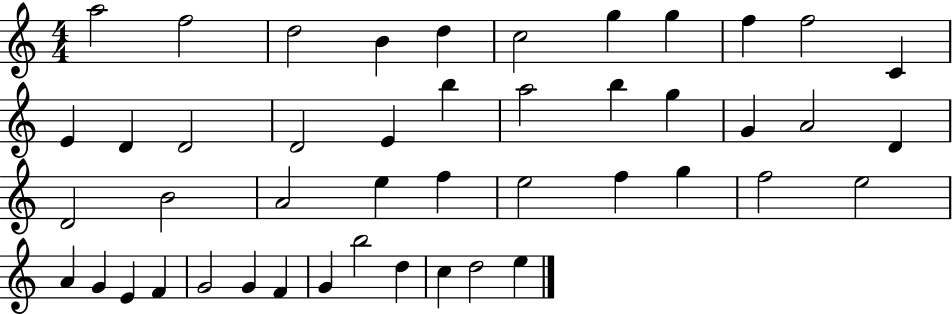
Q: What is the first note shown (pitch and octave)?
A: A5